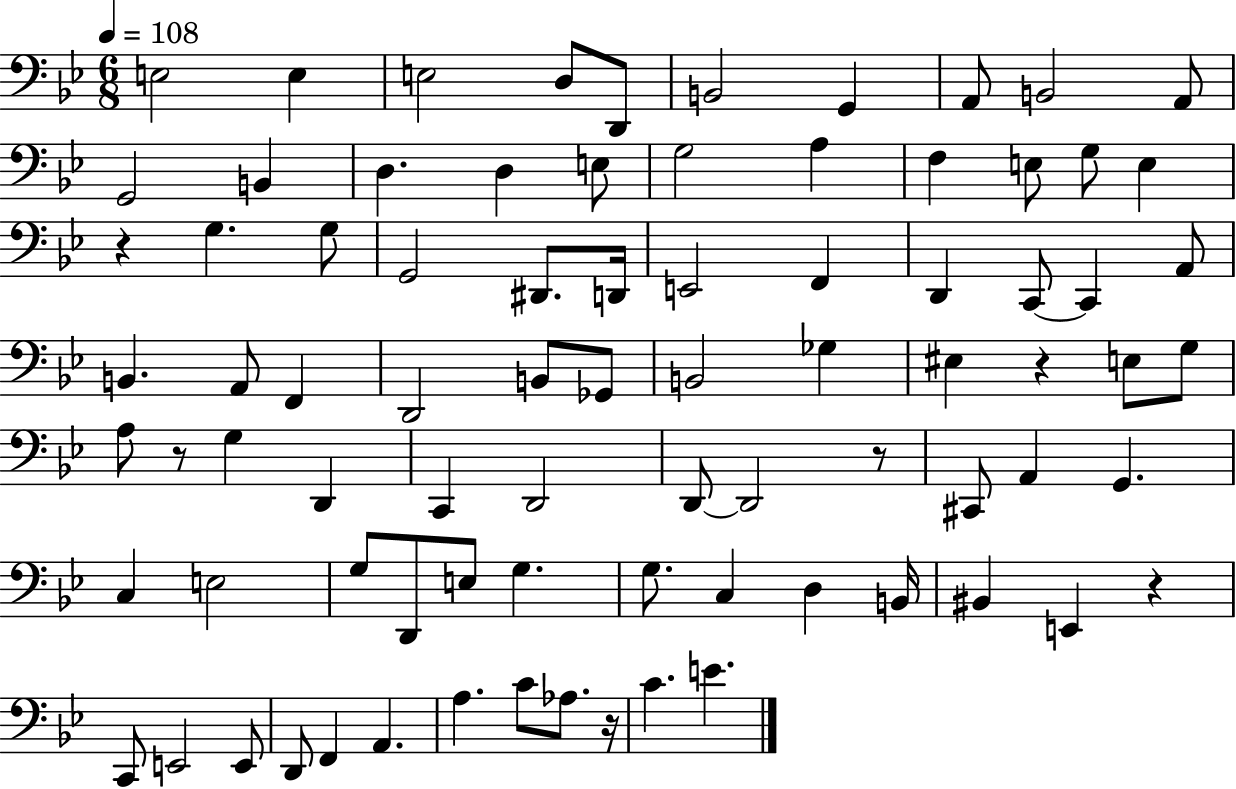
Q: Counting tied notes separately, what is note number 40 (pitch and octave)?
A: Gb3